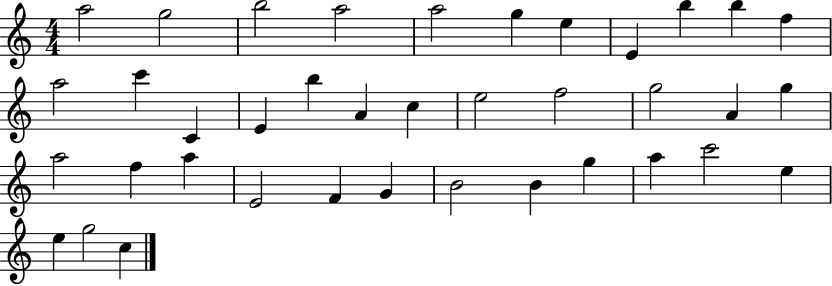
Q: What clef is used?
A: treble